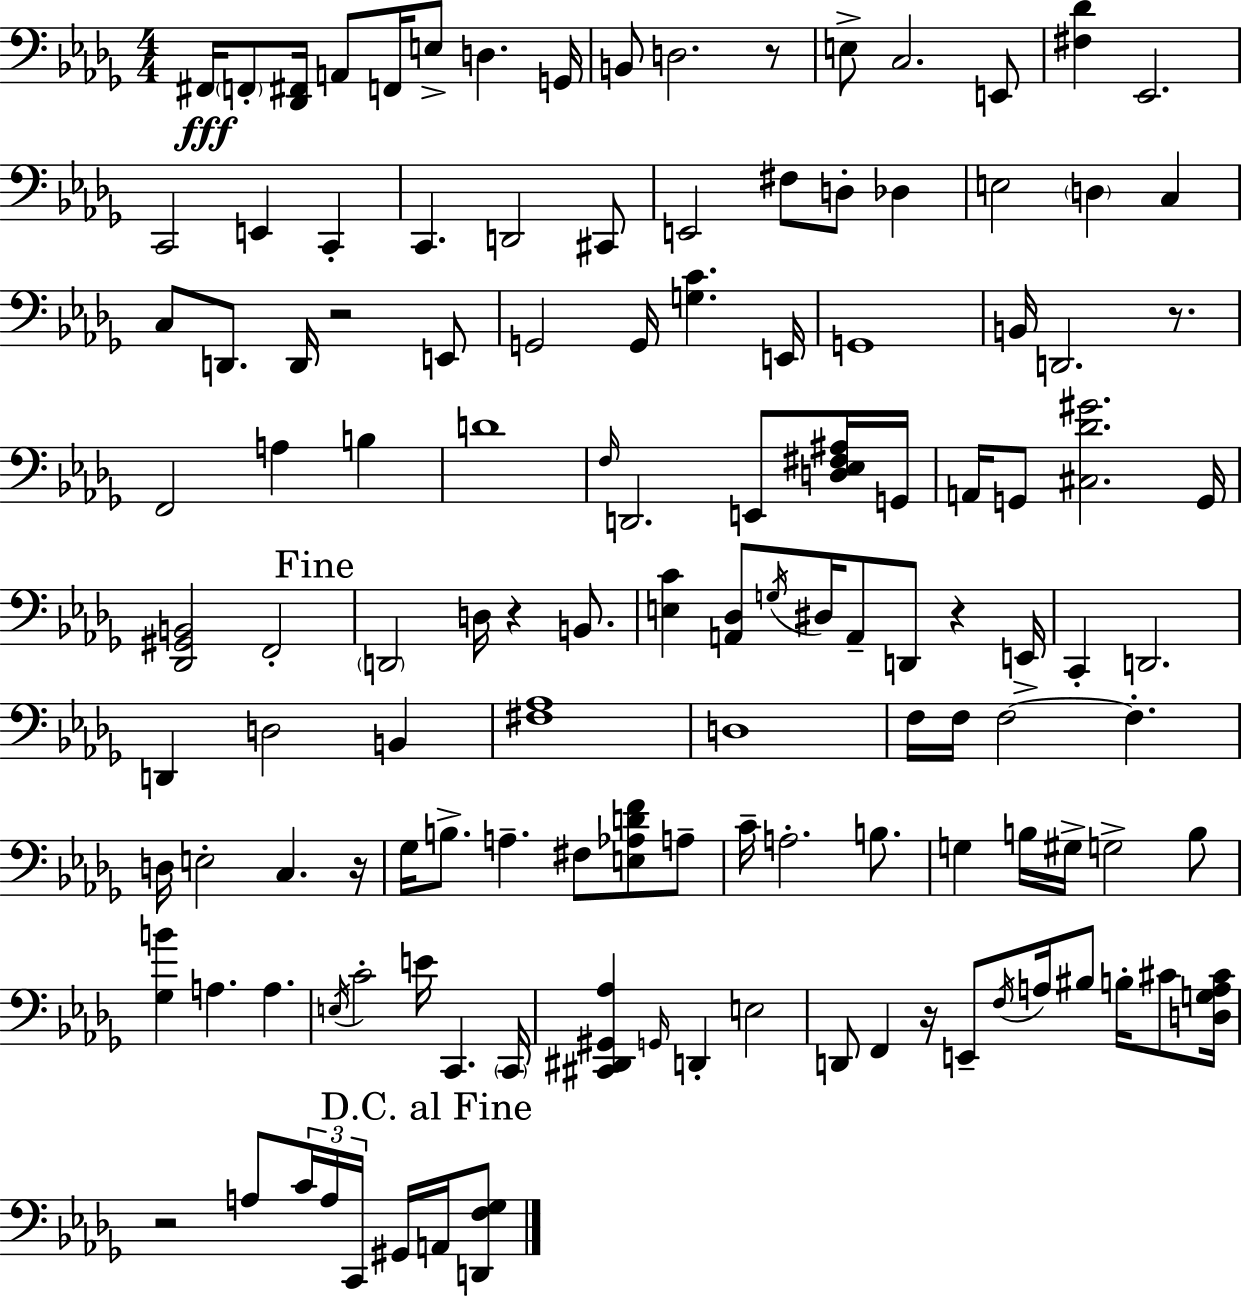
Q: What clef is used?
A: bass